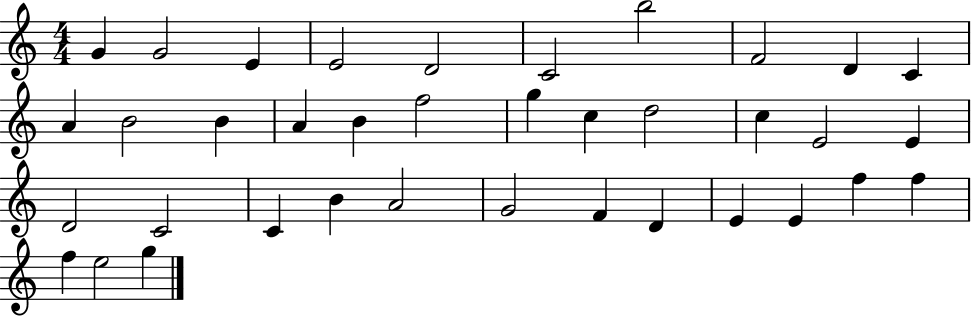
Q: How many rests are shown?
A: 0